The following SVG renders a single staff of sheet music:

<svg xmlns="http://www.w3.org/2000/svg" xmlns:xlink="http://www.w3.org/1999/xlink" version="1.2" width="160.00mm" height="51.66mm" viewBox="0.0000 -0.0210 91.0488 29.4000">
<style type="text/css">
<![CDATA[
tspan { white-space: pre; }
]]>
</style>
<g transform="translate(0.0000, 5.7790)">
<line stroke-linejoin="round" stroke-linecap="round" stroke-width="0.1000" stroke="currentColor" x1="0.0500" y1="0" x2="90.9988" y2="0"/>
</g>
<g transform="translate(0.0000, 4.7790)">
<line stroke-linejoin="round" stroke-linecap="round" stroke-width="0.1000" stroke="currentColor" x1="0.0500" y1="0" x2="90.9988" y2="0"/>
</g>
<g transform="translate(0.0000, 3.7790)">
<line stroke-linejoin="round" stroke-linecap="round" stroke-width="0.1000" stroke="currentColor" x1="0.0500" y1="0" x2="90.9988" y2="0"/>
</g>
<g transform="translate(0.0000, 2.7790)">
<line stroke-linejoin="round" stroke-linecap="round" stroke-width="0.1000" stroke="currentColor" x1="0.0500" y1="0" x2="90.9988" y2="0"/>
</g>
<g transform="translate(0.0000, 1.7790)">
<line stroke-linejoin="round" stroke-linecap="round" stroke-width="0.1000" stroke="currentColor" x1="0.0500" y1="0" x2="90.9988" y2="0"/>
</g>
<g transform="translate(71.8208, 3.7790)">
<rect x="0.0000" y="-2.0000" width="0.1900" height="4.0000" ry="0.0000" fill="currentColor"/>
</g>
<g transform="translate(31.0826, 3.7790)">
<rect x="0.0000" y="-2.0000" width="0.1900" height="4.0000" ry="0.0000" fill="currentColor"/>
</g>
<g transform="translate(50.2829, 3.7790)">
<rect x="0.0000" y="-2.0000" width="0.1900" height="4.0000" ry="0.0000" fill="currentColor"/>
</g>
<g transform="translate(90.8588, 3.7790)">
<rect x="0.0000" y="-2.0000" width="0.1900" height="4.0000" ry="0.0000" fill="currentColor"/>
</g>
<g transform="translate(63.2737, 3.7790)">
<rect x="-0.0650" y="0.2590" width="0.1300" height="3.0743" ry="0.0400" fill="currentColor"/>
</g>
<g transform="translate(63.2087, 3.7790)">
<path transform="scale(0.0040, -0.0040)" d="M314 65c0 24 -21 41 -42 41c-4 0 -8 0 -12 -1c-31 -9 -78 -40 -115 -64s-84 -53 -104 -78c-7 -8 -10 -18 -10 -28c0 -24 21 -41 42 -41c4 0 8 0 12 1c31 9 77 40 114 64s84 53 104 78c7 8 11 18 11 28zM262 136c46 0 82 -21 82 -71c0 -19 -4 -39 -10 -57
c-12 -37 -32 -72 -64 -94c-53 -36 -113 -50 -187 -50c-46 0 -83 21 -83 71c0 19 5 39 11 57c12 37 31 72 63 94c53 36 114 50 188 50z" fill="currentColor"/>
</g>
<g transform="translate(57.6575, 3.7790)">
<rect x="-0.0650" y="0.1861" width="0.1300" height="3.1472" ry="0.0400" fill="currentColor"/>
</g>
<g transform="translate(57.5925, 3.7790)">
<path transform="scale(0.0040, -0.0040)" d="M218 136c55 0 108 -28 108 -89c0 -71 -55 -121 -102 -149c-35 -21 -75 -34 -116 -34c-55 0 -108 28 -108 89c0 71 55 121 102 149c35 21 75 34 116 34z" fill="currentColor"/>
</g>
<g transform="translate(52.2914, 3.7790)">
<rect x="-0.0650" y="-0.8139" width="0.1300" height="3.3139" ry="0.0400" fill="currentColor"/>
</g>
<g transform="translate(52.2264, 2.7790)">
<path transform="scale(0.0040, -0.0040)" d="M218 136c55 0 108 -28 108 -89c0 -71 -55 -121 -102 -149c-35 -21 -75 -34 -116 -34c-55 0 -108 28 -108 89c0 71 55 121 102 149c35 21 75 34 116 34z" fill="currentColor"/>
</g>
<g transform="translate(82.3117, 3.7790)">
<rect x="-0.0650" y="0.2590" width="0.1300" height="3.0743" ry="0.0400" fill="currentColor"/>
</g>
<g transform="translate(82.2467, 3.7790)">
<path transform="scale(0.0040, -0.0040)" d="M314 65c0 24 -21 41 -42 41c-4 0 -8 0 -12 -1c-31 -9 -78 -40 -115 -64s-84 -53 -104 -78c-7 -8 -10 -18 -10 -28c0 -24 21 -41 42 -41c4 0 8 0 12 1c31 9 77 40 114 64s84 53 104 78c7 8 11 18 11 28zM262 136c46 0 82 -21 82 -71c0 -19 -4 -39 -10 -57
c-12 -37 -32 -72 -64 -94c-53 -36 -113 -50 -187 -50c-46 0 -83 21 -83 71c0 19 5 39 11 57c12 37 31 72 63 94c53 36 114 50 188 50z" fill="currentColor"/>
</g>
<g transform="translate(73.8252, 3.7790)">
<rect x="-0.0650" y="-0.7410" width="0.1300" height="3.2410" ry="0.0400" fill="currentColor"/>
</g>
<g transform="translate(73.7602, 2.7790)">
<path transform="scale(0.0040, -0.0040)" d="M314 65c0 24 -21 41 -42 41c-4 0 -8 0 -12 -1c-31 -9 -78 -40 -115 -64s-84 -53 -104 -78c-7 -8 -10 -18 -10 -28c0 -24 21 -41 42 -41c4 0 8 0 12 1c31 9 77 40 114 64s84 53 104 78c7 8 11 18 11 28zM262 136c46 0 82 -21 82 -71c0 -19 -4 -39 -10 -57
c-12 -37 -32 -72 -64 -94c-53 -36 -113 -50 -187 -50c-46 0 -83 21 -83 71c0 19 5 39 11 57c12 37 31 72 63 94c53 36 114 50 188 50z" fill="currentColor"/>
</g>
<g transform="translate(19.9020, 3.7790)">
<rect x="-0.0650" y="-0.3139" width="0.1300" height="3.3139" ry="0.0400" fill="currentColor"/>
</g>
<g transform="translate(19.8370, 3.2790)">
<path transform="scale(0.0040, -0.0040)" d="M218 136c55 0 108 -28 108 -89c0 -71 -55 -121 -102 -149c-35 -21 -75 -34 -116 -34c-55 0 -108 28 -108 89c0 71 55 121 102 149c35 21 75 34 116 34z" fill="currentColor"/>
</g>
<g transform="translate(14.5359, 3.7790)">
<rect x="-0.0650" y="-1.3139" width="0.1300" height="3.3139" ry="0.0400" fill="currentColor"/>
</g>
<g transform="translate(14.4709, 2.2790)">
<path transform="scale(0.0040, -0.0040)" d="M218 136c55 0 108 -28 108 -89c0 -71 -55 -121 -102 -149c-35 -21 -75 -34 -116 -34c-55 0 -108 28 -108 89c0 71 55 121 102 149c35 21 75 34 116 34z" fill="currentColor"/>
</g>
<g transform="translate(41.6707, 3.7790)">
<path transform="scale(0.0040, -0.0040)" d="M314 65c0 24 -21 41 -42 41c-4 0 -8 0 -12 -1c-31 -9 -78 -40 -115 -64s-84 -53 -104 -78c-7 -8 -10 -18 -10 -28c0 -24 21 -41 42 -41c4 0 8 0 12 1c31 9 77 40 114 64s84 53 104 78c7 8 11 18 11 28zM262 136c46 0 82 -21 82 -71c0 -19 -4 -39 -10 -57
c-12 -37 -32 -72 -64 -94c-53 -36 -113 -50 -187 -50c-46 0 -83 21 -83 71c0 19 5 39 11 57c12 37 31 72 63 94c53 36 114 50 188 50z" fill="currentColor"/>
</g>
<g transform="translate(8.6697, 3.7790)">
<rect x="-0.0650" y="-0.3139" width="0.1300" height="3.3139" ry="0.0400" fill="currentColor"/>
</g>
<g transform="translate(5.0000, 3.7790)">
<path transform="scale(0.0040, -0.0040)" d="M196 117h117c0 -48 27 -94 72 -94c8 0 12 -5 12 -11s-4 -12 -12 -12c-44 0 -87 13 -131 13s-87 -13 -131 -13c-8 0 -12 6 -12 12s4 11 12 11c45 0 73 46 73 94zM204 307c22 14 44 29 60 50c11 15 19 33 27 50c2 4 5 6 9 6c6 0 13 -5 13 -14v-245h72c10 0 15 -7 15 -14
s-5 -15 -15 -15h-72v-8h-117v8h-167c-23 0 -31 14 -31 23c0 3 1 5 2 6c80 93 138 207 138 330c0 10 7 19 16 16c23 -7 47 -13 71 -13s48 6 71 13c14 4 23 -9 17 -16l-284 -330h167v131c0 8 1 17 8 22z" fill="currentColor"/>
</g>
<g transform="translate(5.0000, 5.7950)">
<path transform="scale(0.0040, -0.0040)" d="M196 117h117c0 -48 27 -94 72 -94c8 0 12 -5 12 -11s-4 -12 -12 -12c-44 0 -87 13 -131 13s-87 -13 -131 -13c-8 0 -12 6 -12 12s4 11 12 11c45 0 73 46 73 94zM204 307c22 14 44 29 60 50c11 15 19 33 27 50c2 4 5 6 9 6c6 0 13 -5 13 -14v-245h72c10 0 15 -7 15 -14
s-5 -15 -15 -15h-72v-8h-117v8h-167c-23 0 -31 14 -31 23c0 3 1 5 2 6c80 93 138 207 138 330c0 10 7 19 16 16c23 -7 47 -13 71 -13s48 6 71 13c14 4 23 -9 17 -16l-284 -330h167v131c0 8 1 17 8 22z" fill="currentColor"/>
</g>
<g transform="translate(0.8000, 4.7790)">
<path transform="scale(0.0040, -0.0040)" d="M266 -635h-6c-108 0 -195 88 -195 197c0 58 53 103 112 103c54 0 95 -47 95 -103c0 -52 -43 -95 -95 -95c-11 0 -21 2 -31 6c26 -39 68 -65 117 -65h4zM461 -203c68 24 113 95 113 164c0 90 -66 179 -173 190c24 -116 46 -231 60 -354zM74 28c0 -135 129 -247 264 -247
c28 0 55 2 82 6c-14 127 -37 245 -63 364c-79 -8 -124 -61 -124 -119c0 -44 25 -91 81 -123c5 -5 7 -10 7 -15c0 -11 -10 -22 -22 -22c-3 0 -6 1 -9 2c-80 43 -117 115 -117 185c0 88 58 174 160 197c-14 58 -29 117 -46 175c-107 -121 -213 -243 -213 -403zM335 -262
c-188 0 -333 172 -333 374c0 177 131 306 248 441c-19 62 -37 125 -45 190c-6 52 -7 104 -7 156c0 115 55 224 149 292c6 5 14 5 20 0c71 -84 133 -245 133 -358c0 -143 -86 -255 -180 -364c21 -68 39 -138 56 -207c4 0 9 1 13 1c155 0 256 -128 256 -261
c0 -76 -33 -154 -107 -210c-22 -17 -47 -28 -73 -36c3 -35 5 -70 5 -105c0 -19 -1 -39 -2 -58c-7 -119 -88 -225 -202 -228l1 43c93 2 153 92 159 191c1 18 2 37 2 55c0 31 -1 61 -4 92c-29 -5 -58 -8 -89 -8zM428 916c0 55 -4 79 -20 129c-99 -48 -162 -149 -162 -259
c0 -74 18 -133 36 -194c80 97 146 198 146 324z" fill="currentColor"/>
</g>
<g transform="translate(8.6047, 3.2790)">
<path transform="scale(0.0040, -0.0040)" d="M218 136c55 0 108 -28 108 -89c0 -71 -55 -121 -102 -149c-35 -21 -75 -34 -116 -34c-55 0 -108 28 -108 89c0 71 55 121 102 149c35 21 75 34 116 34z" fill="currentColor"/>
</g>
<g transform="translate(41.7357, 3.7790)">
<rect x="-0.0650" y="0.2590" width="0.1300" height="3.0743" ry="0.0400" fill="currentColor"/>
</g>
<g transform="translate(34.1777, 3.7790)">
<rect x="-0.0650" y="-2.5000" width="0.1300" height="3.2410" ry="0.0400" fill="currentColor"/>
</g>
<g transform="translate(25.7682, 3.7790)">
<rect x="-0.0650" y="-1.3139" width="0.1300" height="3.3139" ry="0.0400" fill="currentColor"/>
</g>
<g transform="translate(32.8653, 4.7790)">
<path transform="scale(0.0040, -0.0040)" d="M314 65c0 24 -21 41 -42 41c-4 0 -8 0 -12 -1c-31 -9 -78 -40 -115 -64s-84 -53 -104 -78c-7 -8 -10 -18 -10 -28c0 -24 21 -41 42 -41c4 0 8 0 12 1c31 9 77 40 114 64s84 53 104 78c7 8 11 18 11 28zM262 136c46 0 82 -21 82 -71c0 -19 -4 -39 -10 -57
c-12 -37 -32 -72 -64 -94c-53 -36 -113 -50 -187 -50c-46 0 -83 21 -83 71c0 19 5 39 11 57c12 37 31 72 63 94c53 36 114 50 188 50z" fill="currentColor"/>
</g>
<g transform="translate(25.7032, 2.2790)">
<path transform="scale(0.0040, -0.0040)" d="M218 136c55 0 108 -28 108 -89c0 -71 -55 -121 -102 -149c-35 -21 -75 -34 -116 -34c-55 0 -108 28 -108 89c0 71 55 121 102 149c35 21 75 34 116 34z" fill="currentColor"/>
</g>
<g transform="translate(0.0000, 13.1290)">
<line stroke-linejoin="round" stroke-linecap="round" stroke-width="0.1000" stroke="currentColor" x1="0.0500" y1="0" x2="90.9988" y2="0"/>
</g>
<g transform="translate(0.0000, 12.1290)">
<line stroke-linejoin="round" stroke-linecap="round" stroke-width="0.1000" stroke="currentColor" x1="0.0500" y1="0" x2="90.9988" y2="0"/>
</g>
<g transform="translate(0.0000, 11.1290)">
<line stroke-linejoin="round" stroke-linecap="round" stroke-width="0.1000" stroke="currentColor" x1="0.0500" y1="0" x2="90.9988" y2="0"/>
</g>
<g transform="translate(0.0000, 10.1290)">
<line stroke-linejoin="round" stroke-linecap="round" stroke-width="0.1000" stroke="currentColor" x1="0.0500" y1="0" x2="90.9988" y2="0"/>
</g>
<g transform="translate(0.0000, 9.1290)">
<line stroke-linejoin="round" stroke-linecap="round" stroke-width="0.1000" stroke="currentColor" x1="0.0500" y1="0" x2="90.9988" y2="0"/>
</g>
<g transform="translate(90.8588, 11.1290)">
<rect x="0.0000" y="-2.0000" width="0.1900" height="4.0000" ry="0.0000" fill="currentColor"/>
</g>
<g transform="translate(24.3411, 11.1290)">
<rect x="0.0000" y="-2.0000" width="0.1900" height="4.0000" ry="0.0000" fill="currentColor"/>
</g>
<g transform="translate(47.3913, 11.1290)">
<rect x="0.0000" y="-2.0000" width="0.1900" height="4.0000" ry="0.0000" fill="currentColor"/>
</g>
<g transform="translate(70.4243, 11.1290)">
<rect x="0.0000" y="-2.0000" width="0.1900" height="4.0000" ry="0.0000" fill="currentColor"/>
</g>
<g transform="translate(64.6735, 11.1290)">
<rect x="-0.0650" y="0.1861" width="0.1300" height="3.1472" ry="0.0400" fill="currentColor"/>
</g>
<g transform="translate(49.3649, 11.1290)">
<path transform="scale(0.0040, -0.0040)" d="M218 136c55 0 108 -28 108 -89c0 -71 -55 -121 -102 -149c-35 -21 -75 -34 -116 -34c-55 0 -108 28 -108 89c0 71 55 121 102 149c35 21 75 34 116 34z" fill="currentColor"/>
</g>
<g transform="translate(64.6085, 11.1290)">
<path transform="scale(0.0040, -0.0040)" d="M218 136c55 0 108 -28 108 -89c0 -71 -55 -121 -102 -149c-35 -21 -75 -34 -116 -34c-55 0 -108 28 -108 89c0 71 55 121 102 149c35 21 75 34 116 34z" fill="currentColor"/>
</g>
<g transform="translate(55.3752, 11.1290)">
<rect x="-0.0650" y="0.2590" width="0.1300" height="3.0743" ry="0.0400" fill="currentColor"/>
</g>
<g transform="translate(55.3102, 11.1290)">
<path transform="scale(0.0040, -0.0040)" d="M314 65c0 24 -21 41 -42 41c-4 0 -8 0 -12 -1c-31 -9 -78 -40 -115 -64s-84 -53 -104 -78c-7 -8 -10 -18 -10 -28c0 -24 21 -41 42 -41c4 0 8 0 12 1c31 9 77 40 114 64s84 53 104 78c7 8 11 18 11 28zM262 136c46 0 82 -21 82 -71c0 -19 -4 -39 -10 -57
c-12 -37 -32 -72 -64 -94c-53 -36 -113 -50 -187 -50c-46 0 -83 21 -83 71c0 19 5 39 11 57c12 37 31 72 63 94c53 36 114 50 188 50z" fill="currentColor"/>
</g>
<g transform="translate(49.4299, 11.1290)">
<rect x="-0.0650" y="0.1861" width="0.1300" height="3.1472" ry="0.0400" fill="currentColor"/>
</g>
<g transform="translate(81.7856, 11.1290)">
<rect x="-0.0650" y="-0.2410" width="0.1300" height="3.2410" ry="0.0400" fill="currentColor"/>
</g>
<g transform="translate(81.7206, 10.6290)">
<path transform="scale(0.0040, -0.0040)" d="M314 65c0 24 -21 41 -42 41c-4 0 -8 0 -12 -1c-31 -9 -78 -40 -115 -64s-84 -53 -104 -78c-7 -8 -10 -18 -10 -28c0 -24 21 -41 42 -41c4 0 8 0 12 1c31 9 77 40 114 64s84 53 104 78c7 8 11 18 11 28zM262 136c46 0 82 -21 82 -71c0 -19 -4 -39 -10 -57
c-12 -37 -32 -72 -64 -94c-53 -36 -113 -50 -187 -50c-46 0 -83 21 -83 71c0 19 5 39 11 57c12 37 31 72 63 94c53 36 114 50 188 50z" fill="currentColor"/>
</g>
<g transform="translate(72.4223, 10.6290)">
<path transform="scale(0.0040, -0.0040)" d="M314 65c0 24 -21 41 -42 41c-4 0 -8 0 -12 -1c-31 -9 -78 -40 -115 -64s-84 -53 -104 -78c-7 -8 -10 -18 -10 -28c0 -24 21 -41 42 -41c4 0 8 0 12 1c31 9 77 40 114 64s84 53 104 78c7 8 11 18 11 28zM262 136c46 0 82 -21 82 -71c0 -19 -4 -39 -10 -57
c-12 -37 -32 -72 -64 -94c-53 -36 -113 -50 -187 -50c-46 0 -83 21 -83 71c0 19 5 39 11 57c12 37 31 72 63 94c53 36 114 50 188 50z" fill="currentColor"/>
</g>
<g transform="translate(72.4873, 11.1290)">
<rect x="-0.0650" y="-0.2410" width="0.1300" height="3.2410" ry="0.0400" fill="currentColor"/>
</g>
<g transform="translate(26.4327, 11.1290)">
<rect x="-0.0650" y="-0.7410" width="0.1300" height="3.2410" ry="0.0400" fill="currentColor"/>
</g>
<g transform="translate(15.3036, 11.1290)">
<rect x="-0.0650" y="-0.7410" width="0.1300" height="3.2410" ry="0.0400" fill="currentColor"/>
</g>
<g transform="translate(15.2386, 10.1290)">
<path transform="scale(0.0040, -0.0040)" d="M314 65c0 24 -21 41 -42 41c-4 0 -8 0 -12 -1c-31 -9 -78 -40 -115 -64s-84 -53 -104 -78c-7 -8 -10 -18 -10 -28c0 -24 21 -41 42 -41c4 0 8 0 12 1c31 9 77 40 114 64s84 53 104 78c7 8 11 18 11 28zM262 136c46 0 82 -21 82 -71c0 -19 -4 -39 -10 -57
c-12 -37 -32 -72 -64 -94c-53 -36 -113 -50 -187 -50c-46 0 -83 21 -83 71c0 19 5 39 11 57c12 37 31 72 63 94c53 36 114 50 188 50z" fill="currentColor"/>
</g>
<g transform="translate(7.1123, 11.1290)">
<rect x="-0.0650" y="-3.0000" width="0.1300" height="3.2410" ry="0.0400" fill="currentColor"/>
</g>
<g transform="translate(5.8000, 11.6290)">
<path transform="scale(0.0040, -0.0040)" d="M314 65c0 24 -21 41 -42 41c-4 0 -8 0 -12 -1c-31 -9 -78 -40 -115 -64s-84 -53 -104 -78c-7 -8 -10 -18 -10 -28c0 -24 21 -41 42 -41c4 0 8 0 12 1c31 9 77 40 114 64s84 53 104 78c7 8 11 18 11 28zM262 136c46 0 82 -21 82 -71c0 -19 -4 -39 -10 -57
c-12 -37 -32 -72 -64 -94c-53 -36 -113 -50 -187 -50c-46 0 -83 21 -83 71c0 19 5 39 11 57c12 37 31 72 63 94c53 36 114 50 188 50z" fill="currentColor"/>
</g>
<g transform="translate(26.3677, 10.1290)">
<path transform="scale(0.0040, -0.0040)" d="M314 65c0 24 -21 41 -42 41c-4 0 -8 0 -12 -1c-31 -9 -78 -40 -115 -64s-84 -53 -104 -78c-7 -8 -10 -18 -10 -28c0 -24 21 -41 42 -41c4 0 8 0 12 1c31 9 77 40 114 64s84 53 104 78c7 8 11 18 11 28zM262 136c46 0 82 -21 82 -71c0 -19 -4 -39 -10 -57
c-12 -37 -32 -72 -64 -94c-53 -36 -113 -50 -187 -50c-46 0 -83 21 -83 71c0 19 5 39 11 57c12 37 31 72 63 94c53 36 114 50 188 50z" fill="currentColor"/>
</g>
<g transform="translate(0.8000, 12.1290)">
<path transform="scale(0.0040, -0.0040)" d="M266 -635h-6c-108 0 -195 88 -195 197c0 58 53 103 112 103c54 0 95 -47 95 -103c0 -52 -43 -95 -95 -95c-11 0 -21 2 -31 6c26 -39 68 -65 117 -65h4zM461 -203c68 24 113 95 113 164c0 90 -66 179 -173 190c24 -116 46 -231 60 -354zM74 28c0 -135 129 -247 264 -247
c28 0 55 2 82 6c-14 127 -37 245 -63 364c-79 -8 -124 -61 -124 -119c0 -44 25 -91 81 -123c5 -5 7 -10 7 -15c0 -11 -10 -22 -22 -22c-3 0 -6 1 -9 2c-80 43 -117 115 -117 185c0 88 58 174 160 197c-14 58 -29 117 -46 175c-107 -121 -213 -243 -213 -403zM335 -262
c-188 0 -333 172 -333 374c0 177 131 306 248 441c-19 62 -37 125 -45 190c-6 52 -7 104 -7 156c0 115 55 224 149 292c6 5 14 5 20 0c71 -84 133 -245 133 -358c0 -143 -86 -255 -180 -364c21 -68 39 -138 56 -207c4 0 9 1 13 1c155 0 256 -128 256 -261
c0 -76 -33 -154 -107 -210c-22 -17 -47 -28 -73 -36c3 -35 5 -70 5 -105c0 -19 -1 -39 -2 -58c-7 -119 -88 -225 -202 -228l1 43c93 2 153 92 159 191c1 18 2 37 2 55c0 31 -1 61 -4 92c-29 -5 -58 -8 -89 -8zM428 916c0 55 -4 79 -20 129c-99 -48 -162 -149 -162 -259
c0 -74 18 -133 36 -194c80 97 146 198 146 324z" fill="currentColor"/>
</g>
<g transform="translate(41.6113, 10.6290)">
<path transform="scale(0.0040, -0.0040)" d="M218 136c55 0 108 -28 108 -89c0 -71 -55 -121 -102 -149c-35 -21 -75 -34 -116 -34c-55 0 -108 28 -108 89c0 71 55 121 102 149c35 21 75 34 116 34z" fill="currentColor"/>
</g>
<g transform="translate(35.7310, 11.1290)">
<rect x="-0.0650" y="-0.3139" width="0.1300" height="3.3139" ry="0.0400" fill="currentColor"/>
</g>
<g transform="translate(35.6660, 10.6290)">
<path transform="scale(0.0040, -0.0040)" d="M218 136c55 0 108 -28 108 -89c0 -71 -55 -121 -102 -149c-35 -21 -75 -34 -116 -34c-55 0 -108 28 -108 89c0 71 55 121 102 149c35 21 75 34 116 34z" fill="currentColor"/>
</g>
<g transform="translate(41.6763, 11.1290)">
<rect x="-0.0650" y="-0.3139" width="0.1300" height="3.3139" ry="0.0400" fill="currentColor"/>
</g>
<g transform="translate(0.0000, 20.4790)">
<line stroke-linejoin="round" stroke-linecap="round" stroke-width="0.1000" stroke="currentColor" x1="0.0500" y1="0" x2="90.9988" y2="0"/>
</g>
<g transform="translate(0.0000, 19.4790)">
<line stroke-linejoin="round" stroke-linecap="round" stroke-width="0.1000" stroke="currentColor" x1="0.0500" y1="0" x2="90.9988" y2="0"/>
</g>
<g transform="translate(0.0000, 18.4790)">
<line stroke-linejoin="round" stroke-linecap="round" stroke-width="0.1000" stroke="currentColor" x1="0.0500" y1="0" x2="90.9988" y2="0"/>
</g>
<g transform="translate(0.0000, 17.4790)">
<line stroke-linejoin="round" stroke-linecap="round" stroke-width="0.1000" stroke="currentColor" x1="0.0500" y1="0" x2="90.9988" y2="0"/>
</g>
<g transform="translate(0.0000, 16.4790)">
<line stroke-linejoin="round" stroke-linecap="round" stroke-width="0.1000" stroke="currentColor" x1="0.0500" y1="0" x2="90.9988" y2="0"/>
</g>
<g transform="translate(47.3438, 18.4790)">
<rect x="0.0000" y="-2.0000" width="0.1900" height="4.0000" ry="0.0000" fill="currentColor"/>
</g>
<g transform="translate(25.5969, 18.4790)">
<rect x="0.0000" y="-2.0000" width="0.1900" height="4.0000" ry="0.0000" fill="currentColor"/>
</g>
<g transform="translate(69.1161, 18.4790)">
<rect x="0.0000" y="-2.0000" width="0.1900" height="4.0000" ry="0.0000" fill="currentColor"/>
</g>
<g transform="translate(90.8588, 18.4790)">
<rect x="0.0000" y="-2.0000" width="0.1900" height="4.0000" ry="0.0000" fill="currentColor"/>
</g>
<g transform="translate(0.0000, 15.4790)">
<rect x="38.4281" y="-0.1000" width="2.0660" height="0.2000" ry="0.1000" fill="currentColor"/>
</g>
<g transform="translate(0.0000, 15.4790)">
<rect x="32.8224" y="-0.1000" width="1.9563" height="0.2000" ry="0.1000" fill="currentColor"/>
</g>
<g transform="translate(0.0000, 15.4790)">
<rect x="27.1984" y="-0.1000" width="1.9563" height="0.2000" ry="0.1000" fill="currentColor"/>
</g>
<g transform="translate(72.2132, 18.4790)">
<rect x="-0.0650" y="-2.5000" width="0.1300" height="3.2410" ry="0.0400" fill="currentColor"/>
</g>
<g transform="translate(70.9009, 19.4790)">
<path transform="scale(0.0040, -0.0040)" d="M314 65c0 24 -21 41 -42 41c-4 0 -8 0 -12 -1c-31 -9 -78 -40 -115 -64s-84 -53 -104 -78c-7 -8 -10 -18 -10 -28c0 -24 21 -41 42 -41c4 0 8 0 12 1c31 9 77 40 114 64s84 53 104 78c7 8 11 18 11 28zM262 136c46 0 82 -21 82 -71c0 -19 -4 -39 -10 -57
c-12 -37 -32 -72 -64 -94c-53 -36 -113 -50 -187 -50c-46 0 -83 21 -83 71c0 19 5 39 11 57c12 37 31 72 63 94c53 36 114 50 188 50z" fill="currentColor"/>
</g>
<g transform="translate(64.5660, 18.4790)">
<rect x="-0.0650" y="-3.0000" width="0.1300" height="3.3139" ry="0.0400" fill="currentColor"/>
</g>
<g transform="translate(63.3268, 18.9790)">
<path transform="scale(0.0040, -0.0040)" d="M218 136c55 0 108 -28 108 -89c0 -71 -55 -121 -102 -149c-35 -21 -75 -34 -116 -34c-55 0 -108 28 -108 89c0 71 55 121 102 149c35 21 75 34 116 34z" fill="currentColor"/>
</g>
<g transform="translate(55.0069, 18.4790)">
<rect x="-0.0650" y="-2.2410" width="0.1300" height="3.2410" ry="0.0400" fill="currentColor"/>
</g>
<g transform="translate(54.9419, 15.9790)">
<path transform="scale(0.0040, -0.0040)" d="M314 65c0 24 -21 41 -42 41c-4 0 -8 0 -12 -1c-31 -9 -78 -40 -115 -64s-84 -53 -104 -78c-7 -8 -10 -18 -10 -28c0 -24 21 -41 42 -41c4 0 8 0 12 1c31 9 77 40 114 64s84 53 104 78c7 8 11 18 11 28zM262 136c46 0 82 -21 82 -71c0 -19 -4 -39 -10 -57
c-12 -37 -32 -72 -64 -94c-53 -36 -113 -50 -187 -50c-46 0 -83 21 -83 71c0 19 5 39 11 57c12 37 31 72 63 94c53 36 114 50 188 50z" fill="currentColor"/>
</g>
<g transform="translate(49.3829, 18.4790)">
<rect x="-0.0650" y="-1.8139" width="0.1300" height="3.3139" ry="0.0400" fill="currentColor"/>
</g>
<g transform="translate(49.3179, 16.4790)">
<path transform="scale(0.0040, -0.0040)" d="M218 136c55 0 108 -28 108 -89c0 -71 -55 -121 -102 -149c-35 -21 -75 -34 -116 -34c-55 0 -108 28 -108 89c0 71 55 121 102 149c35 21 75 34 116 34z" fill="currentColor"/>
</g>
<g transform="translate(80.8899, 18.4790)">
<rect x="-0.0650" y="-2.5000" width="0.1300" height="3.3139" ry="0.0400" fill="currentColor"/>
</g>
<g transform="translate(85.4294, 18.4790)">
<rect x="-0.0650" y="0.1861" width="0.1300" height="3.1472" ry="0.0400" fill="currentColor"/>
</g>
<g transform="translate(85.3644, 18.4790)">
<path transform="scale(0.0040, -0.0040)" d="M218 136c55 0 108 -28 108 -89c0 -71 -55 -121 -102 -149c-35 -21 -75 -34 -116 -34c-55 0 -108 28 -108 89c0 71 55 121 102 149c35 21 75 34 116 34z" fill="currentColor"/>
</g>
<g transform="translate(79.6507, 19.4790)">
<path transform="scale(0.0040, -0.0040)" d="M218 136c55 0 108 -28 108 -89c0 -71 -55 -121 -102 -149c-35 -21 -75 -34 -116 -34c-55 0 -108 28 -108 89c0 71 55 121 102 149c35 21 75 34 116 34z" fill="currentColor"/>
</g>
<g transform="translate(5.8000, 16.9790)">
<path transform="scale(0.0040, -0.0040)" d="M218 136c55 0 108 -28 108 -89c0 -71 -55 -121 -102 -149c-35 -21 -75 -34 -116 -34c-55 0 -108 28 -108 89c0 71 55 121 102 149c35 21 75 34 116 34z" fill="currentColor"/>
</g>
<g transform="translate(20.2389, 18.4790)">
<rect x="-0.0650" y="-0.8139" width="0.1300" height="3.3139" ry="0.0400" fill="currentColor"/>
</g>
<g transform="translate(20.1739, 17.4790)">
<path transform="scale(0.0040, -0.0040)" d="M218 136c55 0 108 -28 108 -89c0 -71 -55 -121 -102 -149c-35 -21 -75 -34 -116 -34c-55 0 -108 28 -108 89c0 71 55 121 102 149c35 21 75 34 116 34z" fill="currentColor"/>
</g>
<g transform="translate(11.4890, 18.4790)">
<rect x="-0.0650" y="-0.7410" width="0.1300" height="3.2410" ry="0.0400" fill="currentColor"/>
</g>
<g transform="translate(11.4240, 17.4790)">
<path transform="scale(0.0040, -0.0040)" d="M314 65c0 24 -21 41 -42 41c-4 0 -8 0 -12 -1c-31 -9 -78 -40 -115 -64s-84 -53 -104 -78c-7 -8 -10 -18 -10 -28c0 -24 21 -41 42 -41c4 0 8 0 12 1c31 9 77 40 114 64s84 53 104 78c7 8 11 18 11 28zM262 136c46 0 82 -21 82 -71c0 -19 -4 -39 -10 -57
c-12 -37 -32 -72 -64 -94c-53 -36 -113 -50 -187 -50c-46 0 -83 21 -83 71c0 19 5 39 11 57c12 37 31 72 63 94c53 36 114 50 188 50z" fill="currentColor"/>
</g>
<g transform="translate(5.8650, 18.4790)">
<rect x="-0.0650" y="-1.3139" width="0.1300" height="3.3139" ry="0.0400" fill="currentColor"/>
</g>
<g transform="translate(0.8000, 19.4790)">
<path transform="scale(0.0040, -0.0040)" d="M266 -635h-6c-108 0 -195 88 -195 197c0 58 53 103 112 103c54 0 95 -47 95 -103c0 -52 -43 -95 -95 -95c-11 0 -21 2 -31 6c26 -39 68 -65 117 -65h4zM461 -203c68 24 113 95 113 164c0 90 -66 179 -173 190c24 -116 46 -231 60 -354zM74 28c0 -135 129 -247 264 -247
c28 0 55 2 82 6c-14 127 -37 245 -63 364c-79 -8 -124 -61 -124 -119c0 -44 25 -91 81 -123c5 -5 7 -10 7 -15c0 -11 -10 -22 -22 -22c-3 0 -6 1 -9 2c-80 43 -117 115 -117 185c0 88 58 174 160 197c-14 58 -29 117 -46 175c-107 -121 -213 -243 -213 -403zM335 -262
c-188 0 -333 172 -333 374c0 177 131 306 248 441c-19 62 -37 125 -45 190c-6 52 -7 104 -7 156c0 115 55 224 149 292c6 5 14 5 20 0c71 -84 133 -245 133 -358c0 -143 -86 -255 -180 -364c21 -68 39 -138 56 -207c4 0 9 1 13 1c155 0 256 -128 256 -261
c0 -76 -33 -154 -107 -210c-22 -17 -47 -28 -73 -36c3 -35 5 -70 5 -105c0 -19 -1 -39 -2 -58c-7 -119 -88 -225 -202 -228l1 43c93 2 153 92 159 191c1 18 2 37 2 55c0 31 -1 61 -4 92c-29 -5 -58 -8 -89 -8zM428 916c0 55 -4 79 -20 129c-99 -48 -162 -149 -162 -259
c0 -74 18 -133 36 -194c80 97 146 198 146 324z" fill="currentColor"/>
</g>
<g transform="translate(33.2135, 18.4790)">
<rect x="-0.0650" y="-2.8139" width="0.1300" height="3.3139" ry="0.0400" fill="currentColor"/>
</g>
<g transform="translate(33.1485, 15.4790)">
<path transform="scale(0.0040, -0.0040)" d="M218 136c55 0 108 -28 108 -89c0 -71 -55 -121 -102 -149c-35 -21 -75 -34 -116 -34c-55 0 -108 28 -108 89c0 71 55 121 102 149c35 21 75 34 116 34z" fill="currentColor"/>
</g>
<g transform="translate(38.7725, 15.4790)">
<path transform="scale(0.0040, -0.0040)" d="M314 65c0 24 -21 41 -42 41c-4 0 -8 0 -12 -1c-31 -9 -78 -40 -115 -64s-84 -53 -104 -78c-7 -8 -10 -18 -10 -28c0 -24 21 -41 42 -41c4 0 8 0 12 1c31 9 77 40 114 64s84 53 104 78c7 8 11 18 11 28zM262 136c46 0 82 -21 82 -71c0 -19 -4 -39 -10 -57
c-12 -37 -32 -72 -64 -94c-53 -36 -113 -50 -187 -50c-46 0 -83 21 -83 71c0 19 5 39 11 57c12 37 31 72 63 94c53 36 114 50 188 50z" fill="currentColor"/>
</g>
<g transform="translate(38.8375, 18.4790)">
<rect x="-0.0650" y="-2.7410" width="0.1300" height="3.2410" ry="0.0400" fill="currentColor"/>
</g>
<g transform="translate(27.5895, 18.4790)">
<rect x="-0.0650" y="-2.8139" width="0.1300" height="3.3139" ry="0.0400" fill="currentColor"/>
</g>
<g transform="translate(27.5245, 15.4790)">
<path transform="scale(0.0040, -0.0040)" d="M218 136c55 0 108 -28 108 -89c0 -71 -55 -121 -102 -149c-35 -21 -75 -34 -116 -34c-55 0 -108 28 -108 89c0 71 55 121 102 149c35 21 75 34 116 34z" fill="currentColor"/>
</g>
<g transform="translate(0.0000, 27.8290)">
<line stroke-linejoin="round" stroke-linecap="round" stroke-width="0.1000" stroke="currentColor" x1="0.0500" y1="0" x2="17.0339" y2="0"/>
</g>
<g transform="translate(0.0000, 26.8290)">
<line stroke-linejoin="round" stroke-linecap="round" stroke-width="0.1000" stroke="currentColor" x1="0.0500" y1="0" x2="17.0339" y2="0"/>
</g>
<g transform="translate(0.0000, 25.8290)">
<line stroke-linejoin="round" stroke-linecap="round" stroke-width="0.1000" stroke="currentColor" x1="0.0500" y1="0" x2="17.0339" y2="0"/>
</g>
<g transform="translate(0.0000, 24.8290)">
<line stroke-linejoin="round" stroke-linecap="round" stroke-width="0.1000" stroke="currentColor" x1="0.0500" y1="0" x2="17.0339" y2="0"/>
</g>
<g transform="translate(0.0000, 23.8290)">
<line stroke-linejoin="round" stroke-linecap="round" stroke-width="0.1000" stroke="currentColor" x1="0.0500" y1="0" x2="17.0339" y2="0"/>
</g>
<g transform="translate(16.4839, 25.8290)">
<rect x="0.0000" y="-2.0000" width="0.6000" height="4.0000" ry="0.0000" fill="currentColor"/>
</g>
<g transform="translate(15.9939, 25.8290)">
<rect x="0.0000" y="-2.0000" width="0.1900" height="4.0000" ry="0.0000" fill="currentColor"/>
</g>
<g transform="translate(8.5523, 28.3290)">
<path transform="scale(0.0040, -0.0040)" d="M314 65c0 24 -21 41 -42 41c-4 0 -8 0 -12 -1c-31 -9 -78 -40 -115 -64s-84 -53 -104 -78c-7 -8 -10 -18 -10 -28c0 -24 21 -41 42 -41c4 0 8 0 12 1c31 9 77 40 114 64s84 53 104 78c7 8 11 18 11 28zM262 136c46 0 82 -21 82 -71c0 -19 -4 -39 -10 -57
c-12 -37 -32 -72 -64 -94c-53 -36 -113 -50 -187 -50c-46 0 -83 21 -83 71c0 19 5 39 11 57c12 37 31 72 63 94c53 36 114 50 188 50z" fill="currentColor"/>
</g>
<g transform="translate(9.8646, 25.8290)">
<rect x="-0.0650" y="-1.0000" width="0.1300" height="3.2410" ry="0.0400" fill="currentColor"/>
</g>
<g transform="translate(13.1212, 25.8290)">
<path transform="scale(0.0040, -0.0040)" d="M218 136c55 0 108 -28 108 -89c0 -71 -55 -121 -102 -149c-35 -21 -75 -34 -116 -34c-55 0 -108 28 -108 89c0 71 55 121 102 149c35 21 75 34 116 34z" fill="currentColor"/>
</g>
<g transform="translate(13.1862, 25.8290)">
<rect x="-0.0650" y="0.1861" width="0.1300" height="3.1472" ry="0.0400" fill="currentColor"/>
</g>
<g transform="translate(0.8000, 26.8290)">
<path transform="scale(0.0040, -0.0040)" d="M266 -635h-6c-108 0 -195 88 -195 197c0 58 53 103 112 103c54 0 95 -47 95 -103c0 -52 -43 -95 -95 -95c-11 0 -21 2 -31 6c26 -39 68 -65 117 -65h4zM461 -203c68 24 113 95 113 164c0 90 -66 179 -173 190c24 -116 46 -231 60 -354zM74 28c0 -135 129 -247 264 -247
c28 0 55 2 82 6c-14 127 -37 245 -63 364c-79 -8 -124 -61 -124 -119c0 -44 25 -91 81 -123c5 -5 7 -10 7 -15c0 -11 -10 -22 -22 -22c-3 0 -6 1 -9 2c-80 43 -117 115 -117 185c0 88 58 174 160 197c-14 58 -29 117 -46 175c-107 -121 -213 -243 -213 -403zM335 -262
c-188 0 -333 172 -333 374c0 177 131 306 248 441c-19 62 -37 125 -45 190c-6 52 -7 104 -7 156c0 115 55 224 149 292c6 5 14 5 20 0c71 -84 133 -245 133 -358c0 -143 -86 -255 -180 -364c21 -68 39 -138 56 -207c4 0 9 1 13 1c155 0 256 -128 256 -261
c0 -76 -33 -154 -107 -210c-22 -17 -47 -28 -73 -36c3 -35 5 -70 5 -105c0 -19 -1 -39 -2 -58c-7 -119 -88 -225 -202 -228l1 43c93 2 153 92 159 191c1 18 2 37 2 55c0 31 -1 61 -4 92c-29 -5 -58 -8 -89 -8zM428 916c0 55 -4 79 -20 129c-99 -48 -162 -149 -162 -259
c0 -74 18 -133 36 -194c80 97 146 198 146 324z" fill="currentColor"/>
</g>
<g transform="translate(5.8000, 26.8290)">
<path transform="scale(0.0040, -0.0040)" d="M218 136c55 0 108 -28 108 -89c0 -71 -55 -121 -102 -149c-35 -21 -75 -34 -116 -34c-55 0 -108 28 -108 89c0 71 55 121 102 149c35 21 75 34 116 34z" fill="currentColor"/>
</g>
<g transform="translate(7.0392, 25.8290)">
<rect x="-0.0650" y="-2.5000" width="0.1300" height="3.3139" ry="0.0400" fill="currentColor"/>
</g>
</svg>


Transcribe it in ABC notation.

X:1
T:
M:4/4
L:1/8
K:C
c2 e2 c2 e2 | G4 B4 | d2 B2 B4 | d4 B4 |
A4 d4 | d4 c2 c2 | B2 B4 B2 | c4 c4 |
e2 d4 d2 | a2 a2 a4 | f2 g4 A2 | G4 G2 B2 |
G2 D4 B2 |]